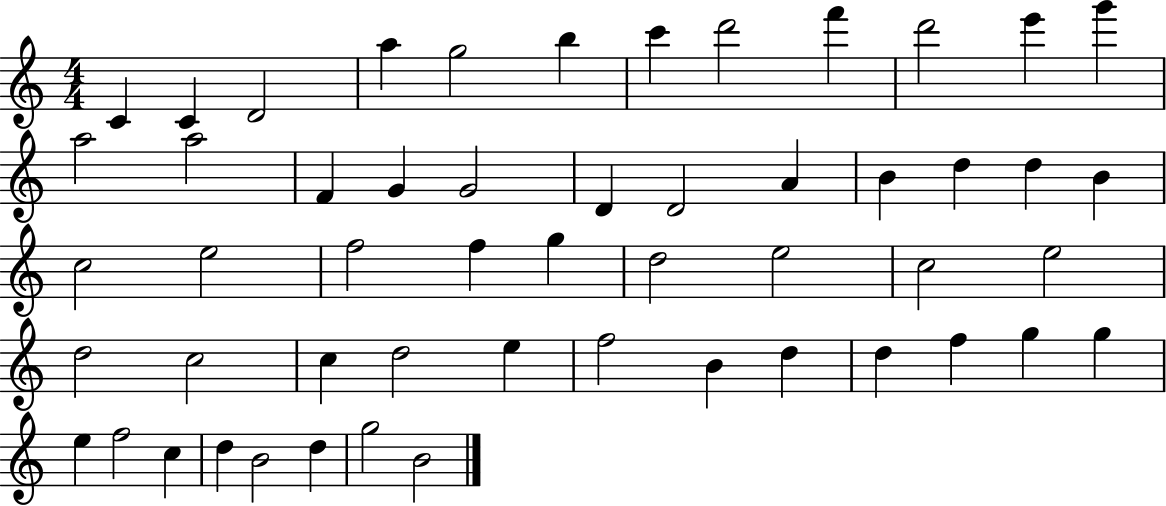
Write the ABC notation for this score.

X:1
T:
M:4/4
L:1/8
K:C
C2 C2 D4 | a2 g4 b2 | c'2 d'4 f'2 | d'4 e'2 g'2 |
a4 a4 | F2 G2 G4 | D2 D4 A2 | B2 d2 d2 B2 |
c4 e4 | f4 f2 g2 | d4 e4 | c4 e4 |
d4 c4 | c2 d4 e2 | f4 B2 d2 | d2 f2 g2 g2 |
e2 f4 c2 | d2 B4 d2 | g4 B4 |]